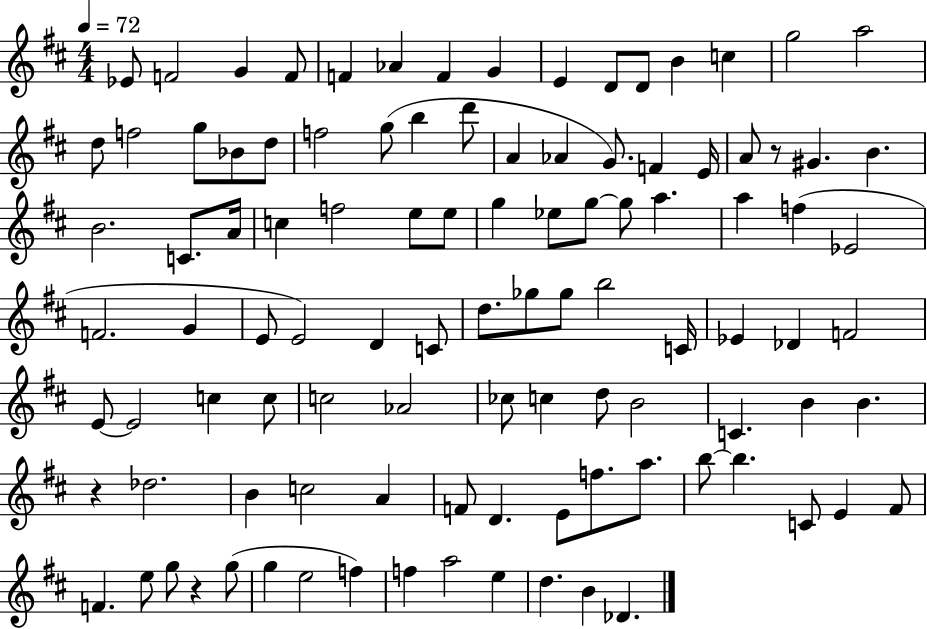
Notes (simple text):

Eb4/e F4/h G4/q F4/e F4/q Ab4/q F4/q G4/q E4/q D4/e D4/e B4/q C5/q G5/h A5/h D5/e F5/h G5/e Bb4/e D5/e F5/h G5/e B5/q D6/e A4/q Ab4/q G4/e. F4/q E4/s A4/e R/e G#4/q. B4/q. B4/h. C4/e. A4/s C5/q F5/h E5/e E5/e G5/q Eb5/e G5/e G5/e A5/q. A5/q F5/q Eb4/h F4/h. G4/q E4/e E4/h D4/q C4/e D5/e. Gb5/e Gb5/e B5/h C4/s Eb4/q Db4/q F4/h E4/e E4/h C5/q C5/e C5/h Ab4/h Cb5/e C5/q D5/e B4/h C4/q. B4/q B4/q. R/q Db5/h. B4/q C5/h A4/q F4/e D4/q. E4/e F5/e. A5/e. B5/e B5/q. C4/e E4/q F#4/e F4/q. E5/e G5/e R/q G5/e G5/q E5/h F5/q F5/q A5/h E5/q D5/q. B4/q Db4/q.